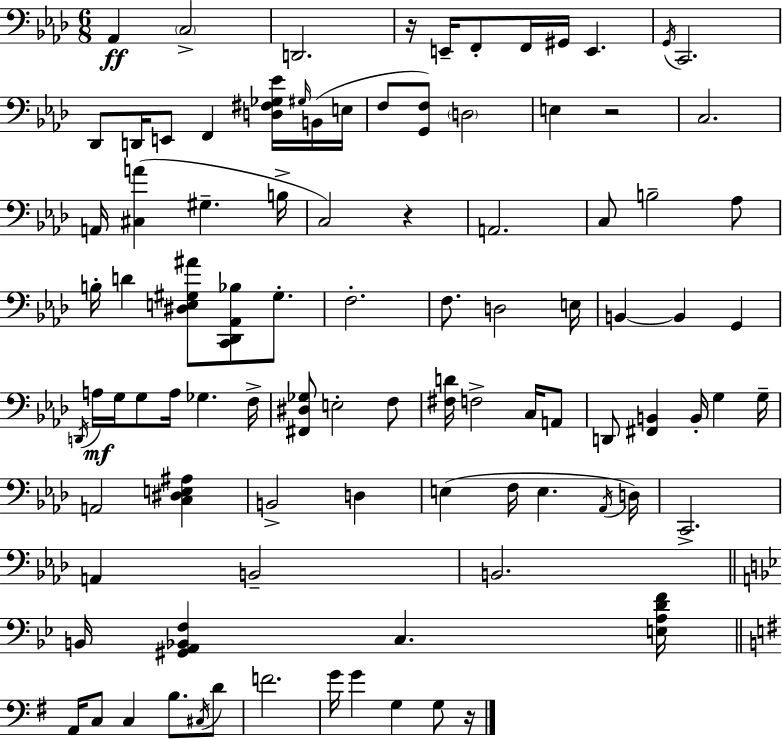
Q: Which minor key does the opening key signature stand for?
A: F minor